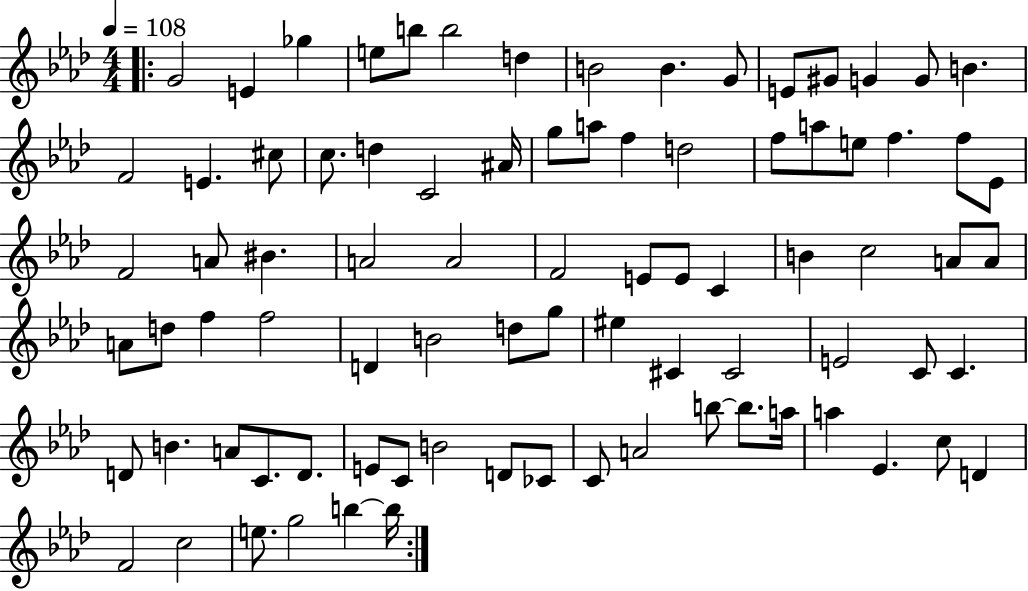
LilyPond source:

{
  \clef treble
  \numericTimeSignature
  \time 4/4
  \key aes \major
  \tempo 4 = 108
  \repeat volta 2 { \bar ".|:" g'2 e'4 ges''4 | e''8 b''8 b''2 d''4 | b'2 b'4. g'8 | e'8 gis'8 g'4 g'8 b'4. | \break f'2 e'4. cis''8 | c''8. d''4 c'2 ais'16 | g''8 a''8 f''4 d''2 | f''8 a''8 e''8 f''4. f''8 ees'8 | \break f'2 a'8 bis'4. | a'2 a'2 | f'2 e'8 e'8 c'4 | b'4 c''2 a'8 a'8 | \break a'8 d''8 f''4 f''2 | d'4 b'2 d''8 g''8 | eis''4 cis'4 cis'2 | e'2 c'8 c'4. | \break d'8 b'4. a'8 c'8. d'8. | e'8 c'8 b'2 d'8 ces'8 | c'8 a'2 b''8~ b''8. a''16 | a''4 ees'4. c''8 d'4 | \break f'2 c''2 | e''8. g''2 b''4~ b''16 | }
}